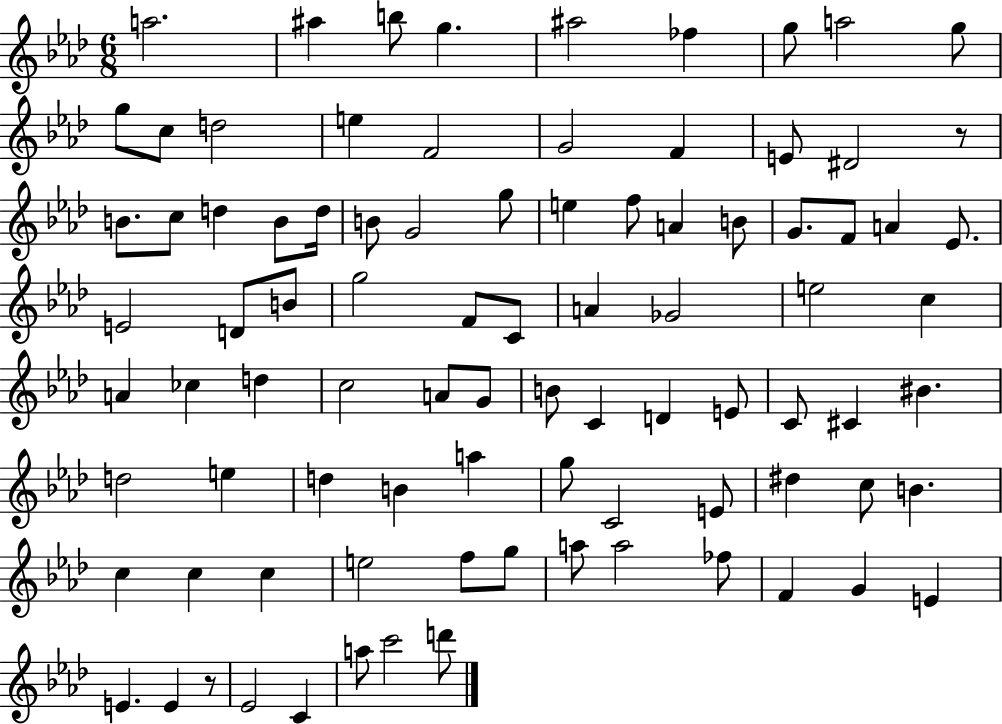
{
  \clef treble
  \numericTimeSignature
  \time 6/8
  \key aes \major
  a''2. | ais''4 b''8 g''4. | ais''2 fes''4 | g''8 a''2 g''8 | \break g''8 c''8 d''2 | e''4 f'2 | g'2 f'4 | e'8 dis'2 r8 | \break b'8. c''8 d''4 b'8 d''16 | b'8 g'2 g''8 | e''4 f''8 a'4 b'8 | g'8. f'8 a'4 ees'8. | \break e'2 d'8 b'8 | g''2 f'8 c'8 | a'4 ges'2 | e''2 c''4 | \break a'4 ces''4 d''4 | c''2 a'8 g'8 | b'8 c'4 d'4 e'8 | c'8 cis'4 bis'4. | \break d''2 e''4 | d''4 b'4 a''4 | g''8 c'2 e'8 | dis''4 c''8 b'4. | \break c''4 c''4 c''4 | e''2 f''8 g''8 | a''8 a''2 fes''8 | f'4 g'4 e'4 | \break e'4. e'4 r8 | ees'2 c'4 | a''8 c'''2 d'''8 | \bar "|."
}